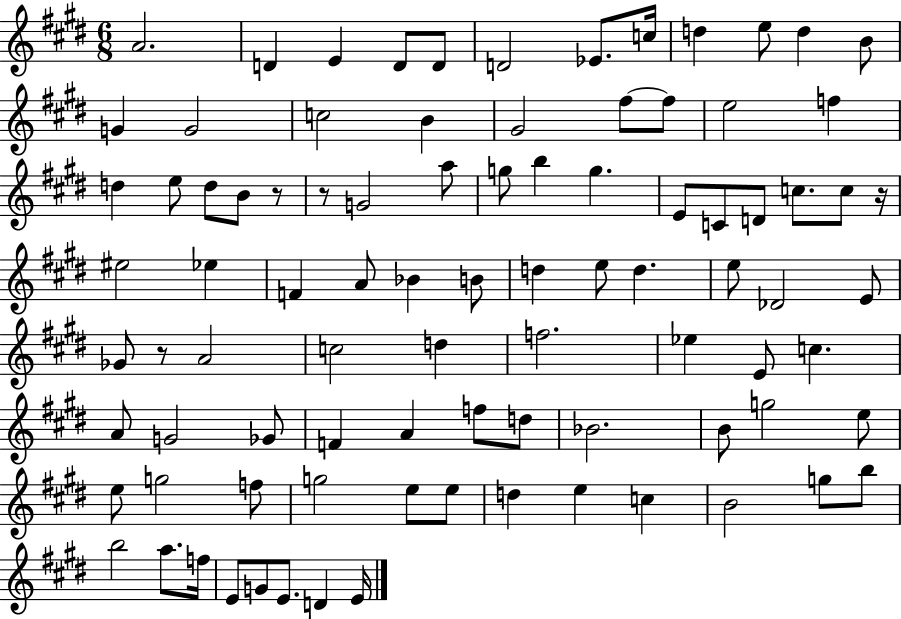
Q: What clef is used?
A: treble